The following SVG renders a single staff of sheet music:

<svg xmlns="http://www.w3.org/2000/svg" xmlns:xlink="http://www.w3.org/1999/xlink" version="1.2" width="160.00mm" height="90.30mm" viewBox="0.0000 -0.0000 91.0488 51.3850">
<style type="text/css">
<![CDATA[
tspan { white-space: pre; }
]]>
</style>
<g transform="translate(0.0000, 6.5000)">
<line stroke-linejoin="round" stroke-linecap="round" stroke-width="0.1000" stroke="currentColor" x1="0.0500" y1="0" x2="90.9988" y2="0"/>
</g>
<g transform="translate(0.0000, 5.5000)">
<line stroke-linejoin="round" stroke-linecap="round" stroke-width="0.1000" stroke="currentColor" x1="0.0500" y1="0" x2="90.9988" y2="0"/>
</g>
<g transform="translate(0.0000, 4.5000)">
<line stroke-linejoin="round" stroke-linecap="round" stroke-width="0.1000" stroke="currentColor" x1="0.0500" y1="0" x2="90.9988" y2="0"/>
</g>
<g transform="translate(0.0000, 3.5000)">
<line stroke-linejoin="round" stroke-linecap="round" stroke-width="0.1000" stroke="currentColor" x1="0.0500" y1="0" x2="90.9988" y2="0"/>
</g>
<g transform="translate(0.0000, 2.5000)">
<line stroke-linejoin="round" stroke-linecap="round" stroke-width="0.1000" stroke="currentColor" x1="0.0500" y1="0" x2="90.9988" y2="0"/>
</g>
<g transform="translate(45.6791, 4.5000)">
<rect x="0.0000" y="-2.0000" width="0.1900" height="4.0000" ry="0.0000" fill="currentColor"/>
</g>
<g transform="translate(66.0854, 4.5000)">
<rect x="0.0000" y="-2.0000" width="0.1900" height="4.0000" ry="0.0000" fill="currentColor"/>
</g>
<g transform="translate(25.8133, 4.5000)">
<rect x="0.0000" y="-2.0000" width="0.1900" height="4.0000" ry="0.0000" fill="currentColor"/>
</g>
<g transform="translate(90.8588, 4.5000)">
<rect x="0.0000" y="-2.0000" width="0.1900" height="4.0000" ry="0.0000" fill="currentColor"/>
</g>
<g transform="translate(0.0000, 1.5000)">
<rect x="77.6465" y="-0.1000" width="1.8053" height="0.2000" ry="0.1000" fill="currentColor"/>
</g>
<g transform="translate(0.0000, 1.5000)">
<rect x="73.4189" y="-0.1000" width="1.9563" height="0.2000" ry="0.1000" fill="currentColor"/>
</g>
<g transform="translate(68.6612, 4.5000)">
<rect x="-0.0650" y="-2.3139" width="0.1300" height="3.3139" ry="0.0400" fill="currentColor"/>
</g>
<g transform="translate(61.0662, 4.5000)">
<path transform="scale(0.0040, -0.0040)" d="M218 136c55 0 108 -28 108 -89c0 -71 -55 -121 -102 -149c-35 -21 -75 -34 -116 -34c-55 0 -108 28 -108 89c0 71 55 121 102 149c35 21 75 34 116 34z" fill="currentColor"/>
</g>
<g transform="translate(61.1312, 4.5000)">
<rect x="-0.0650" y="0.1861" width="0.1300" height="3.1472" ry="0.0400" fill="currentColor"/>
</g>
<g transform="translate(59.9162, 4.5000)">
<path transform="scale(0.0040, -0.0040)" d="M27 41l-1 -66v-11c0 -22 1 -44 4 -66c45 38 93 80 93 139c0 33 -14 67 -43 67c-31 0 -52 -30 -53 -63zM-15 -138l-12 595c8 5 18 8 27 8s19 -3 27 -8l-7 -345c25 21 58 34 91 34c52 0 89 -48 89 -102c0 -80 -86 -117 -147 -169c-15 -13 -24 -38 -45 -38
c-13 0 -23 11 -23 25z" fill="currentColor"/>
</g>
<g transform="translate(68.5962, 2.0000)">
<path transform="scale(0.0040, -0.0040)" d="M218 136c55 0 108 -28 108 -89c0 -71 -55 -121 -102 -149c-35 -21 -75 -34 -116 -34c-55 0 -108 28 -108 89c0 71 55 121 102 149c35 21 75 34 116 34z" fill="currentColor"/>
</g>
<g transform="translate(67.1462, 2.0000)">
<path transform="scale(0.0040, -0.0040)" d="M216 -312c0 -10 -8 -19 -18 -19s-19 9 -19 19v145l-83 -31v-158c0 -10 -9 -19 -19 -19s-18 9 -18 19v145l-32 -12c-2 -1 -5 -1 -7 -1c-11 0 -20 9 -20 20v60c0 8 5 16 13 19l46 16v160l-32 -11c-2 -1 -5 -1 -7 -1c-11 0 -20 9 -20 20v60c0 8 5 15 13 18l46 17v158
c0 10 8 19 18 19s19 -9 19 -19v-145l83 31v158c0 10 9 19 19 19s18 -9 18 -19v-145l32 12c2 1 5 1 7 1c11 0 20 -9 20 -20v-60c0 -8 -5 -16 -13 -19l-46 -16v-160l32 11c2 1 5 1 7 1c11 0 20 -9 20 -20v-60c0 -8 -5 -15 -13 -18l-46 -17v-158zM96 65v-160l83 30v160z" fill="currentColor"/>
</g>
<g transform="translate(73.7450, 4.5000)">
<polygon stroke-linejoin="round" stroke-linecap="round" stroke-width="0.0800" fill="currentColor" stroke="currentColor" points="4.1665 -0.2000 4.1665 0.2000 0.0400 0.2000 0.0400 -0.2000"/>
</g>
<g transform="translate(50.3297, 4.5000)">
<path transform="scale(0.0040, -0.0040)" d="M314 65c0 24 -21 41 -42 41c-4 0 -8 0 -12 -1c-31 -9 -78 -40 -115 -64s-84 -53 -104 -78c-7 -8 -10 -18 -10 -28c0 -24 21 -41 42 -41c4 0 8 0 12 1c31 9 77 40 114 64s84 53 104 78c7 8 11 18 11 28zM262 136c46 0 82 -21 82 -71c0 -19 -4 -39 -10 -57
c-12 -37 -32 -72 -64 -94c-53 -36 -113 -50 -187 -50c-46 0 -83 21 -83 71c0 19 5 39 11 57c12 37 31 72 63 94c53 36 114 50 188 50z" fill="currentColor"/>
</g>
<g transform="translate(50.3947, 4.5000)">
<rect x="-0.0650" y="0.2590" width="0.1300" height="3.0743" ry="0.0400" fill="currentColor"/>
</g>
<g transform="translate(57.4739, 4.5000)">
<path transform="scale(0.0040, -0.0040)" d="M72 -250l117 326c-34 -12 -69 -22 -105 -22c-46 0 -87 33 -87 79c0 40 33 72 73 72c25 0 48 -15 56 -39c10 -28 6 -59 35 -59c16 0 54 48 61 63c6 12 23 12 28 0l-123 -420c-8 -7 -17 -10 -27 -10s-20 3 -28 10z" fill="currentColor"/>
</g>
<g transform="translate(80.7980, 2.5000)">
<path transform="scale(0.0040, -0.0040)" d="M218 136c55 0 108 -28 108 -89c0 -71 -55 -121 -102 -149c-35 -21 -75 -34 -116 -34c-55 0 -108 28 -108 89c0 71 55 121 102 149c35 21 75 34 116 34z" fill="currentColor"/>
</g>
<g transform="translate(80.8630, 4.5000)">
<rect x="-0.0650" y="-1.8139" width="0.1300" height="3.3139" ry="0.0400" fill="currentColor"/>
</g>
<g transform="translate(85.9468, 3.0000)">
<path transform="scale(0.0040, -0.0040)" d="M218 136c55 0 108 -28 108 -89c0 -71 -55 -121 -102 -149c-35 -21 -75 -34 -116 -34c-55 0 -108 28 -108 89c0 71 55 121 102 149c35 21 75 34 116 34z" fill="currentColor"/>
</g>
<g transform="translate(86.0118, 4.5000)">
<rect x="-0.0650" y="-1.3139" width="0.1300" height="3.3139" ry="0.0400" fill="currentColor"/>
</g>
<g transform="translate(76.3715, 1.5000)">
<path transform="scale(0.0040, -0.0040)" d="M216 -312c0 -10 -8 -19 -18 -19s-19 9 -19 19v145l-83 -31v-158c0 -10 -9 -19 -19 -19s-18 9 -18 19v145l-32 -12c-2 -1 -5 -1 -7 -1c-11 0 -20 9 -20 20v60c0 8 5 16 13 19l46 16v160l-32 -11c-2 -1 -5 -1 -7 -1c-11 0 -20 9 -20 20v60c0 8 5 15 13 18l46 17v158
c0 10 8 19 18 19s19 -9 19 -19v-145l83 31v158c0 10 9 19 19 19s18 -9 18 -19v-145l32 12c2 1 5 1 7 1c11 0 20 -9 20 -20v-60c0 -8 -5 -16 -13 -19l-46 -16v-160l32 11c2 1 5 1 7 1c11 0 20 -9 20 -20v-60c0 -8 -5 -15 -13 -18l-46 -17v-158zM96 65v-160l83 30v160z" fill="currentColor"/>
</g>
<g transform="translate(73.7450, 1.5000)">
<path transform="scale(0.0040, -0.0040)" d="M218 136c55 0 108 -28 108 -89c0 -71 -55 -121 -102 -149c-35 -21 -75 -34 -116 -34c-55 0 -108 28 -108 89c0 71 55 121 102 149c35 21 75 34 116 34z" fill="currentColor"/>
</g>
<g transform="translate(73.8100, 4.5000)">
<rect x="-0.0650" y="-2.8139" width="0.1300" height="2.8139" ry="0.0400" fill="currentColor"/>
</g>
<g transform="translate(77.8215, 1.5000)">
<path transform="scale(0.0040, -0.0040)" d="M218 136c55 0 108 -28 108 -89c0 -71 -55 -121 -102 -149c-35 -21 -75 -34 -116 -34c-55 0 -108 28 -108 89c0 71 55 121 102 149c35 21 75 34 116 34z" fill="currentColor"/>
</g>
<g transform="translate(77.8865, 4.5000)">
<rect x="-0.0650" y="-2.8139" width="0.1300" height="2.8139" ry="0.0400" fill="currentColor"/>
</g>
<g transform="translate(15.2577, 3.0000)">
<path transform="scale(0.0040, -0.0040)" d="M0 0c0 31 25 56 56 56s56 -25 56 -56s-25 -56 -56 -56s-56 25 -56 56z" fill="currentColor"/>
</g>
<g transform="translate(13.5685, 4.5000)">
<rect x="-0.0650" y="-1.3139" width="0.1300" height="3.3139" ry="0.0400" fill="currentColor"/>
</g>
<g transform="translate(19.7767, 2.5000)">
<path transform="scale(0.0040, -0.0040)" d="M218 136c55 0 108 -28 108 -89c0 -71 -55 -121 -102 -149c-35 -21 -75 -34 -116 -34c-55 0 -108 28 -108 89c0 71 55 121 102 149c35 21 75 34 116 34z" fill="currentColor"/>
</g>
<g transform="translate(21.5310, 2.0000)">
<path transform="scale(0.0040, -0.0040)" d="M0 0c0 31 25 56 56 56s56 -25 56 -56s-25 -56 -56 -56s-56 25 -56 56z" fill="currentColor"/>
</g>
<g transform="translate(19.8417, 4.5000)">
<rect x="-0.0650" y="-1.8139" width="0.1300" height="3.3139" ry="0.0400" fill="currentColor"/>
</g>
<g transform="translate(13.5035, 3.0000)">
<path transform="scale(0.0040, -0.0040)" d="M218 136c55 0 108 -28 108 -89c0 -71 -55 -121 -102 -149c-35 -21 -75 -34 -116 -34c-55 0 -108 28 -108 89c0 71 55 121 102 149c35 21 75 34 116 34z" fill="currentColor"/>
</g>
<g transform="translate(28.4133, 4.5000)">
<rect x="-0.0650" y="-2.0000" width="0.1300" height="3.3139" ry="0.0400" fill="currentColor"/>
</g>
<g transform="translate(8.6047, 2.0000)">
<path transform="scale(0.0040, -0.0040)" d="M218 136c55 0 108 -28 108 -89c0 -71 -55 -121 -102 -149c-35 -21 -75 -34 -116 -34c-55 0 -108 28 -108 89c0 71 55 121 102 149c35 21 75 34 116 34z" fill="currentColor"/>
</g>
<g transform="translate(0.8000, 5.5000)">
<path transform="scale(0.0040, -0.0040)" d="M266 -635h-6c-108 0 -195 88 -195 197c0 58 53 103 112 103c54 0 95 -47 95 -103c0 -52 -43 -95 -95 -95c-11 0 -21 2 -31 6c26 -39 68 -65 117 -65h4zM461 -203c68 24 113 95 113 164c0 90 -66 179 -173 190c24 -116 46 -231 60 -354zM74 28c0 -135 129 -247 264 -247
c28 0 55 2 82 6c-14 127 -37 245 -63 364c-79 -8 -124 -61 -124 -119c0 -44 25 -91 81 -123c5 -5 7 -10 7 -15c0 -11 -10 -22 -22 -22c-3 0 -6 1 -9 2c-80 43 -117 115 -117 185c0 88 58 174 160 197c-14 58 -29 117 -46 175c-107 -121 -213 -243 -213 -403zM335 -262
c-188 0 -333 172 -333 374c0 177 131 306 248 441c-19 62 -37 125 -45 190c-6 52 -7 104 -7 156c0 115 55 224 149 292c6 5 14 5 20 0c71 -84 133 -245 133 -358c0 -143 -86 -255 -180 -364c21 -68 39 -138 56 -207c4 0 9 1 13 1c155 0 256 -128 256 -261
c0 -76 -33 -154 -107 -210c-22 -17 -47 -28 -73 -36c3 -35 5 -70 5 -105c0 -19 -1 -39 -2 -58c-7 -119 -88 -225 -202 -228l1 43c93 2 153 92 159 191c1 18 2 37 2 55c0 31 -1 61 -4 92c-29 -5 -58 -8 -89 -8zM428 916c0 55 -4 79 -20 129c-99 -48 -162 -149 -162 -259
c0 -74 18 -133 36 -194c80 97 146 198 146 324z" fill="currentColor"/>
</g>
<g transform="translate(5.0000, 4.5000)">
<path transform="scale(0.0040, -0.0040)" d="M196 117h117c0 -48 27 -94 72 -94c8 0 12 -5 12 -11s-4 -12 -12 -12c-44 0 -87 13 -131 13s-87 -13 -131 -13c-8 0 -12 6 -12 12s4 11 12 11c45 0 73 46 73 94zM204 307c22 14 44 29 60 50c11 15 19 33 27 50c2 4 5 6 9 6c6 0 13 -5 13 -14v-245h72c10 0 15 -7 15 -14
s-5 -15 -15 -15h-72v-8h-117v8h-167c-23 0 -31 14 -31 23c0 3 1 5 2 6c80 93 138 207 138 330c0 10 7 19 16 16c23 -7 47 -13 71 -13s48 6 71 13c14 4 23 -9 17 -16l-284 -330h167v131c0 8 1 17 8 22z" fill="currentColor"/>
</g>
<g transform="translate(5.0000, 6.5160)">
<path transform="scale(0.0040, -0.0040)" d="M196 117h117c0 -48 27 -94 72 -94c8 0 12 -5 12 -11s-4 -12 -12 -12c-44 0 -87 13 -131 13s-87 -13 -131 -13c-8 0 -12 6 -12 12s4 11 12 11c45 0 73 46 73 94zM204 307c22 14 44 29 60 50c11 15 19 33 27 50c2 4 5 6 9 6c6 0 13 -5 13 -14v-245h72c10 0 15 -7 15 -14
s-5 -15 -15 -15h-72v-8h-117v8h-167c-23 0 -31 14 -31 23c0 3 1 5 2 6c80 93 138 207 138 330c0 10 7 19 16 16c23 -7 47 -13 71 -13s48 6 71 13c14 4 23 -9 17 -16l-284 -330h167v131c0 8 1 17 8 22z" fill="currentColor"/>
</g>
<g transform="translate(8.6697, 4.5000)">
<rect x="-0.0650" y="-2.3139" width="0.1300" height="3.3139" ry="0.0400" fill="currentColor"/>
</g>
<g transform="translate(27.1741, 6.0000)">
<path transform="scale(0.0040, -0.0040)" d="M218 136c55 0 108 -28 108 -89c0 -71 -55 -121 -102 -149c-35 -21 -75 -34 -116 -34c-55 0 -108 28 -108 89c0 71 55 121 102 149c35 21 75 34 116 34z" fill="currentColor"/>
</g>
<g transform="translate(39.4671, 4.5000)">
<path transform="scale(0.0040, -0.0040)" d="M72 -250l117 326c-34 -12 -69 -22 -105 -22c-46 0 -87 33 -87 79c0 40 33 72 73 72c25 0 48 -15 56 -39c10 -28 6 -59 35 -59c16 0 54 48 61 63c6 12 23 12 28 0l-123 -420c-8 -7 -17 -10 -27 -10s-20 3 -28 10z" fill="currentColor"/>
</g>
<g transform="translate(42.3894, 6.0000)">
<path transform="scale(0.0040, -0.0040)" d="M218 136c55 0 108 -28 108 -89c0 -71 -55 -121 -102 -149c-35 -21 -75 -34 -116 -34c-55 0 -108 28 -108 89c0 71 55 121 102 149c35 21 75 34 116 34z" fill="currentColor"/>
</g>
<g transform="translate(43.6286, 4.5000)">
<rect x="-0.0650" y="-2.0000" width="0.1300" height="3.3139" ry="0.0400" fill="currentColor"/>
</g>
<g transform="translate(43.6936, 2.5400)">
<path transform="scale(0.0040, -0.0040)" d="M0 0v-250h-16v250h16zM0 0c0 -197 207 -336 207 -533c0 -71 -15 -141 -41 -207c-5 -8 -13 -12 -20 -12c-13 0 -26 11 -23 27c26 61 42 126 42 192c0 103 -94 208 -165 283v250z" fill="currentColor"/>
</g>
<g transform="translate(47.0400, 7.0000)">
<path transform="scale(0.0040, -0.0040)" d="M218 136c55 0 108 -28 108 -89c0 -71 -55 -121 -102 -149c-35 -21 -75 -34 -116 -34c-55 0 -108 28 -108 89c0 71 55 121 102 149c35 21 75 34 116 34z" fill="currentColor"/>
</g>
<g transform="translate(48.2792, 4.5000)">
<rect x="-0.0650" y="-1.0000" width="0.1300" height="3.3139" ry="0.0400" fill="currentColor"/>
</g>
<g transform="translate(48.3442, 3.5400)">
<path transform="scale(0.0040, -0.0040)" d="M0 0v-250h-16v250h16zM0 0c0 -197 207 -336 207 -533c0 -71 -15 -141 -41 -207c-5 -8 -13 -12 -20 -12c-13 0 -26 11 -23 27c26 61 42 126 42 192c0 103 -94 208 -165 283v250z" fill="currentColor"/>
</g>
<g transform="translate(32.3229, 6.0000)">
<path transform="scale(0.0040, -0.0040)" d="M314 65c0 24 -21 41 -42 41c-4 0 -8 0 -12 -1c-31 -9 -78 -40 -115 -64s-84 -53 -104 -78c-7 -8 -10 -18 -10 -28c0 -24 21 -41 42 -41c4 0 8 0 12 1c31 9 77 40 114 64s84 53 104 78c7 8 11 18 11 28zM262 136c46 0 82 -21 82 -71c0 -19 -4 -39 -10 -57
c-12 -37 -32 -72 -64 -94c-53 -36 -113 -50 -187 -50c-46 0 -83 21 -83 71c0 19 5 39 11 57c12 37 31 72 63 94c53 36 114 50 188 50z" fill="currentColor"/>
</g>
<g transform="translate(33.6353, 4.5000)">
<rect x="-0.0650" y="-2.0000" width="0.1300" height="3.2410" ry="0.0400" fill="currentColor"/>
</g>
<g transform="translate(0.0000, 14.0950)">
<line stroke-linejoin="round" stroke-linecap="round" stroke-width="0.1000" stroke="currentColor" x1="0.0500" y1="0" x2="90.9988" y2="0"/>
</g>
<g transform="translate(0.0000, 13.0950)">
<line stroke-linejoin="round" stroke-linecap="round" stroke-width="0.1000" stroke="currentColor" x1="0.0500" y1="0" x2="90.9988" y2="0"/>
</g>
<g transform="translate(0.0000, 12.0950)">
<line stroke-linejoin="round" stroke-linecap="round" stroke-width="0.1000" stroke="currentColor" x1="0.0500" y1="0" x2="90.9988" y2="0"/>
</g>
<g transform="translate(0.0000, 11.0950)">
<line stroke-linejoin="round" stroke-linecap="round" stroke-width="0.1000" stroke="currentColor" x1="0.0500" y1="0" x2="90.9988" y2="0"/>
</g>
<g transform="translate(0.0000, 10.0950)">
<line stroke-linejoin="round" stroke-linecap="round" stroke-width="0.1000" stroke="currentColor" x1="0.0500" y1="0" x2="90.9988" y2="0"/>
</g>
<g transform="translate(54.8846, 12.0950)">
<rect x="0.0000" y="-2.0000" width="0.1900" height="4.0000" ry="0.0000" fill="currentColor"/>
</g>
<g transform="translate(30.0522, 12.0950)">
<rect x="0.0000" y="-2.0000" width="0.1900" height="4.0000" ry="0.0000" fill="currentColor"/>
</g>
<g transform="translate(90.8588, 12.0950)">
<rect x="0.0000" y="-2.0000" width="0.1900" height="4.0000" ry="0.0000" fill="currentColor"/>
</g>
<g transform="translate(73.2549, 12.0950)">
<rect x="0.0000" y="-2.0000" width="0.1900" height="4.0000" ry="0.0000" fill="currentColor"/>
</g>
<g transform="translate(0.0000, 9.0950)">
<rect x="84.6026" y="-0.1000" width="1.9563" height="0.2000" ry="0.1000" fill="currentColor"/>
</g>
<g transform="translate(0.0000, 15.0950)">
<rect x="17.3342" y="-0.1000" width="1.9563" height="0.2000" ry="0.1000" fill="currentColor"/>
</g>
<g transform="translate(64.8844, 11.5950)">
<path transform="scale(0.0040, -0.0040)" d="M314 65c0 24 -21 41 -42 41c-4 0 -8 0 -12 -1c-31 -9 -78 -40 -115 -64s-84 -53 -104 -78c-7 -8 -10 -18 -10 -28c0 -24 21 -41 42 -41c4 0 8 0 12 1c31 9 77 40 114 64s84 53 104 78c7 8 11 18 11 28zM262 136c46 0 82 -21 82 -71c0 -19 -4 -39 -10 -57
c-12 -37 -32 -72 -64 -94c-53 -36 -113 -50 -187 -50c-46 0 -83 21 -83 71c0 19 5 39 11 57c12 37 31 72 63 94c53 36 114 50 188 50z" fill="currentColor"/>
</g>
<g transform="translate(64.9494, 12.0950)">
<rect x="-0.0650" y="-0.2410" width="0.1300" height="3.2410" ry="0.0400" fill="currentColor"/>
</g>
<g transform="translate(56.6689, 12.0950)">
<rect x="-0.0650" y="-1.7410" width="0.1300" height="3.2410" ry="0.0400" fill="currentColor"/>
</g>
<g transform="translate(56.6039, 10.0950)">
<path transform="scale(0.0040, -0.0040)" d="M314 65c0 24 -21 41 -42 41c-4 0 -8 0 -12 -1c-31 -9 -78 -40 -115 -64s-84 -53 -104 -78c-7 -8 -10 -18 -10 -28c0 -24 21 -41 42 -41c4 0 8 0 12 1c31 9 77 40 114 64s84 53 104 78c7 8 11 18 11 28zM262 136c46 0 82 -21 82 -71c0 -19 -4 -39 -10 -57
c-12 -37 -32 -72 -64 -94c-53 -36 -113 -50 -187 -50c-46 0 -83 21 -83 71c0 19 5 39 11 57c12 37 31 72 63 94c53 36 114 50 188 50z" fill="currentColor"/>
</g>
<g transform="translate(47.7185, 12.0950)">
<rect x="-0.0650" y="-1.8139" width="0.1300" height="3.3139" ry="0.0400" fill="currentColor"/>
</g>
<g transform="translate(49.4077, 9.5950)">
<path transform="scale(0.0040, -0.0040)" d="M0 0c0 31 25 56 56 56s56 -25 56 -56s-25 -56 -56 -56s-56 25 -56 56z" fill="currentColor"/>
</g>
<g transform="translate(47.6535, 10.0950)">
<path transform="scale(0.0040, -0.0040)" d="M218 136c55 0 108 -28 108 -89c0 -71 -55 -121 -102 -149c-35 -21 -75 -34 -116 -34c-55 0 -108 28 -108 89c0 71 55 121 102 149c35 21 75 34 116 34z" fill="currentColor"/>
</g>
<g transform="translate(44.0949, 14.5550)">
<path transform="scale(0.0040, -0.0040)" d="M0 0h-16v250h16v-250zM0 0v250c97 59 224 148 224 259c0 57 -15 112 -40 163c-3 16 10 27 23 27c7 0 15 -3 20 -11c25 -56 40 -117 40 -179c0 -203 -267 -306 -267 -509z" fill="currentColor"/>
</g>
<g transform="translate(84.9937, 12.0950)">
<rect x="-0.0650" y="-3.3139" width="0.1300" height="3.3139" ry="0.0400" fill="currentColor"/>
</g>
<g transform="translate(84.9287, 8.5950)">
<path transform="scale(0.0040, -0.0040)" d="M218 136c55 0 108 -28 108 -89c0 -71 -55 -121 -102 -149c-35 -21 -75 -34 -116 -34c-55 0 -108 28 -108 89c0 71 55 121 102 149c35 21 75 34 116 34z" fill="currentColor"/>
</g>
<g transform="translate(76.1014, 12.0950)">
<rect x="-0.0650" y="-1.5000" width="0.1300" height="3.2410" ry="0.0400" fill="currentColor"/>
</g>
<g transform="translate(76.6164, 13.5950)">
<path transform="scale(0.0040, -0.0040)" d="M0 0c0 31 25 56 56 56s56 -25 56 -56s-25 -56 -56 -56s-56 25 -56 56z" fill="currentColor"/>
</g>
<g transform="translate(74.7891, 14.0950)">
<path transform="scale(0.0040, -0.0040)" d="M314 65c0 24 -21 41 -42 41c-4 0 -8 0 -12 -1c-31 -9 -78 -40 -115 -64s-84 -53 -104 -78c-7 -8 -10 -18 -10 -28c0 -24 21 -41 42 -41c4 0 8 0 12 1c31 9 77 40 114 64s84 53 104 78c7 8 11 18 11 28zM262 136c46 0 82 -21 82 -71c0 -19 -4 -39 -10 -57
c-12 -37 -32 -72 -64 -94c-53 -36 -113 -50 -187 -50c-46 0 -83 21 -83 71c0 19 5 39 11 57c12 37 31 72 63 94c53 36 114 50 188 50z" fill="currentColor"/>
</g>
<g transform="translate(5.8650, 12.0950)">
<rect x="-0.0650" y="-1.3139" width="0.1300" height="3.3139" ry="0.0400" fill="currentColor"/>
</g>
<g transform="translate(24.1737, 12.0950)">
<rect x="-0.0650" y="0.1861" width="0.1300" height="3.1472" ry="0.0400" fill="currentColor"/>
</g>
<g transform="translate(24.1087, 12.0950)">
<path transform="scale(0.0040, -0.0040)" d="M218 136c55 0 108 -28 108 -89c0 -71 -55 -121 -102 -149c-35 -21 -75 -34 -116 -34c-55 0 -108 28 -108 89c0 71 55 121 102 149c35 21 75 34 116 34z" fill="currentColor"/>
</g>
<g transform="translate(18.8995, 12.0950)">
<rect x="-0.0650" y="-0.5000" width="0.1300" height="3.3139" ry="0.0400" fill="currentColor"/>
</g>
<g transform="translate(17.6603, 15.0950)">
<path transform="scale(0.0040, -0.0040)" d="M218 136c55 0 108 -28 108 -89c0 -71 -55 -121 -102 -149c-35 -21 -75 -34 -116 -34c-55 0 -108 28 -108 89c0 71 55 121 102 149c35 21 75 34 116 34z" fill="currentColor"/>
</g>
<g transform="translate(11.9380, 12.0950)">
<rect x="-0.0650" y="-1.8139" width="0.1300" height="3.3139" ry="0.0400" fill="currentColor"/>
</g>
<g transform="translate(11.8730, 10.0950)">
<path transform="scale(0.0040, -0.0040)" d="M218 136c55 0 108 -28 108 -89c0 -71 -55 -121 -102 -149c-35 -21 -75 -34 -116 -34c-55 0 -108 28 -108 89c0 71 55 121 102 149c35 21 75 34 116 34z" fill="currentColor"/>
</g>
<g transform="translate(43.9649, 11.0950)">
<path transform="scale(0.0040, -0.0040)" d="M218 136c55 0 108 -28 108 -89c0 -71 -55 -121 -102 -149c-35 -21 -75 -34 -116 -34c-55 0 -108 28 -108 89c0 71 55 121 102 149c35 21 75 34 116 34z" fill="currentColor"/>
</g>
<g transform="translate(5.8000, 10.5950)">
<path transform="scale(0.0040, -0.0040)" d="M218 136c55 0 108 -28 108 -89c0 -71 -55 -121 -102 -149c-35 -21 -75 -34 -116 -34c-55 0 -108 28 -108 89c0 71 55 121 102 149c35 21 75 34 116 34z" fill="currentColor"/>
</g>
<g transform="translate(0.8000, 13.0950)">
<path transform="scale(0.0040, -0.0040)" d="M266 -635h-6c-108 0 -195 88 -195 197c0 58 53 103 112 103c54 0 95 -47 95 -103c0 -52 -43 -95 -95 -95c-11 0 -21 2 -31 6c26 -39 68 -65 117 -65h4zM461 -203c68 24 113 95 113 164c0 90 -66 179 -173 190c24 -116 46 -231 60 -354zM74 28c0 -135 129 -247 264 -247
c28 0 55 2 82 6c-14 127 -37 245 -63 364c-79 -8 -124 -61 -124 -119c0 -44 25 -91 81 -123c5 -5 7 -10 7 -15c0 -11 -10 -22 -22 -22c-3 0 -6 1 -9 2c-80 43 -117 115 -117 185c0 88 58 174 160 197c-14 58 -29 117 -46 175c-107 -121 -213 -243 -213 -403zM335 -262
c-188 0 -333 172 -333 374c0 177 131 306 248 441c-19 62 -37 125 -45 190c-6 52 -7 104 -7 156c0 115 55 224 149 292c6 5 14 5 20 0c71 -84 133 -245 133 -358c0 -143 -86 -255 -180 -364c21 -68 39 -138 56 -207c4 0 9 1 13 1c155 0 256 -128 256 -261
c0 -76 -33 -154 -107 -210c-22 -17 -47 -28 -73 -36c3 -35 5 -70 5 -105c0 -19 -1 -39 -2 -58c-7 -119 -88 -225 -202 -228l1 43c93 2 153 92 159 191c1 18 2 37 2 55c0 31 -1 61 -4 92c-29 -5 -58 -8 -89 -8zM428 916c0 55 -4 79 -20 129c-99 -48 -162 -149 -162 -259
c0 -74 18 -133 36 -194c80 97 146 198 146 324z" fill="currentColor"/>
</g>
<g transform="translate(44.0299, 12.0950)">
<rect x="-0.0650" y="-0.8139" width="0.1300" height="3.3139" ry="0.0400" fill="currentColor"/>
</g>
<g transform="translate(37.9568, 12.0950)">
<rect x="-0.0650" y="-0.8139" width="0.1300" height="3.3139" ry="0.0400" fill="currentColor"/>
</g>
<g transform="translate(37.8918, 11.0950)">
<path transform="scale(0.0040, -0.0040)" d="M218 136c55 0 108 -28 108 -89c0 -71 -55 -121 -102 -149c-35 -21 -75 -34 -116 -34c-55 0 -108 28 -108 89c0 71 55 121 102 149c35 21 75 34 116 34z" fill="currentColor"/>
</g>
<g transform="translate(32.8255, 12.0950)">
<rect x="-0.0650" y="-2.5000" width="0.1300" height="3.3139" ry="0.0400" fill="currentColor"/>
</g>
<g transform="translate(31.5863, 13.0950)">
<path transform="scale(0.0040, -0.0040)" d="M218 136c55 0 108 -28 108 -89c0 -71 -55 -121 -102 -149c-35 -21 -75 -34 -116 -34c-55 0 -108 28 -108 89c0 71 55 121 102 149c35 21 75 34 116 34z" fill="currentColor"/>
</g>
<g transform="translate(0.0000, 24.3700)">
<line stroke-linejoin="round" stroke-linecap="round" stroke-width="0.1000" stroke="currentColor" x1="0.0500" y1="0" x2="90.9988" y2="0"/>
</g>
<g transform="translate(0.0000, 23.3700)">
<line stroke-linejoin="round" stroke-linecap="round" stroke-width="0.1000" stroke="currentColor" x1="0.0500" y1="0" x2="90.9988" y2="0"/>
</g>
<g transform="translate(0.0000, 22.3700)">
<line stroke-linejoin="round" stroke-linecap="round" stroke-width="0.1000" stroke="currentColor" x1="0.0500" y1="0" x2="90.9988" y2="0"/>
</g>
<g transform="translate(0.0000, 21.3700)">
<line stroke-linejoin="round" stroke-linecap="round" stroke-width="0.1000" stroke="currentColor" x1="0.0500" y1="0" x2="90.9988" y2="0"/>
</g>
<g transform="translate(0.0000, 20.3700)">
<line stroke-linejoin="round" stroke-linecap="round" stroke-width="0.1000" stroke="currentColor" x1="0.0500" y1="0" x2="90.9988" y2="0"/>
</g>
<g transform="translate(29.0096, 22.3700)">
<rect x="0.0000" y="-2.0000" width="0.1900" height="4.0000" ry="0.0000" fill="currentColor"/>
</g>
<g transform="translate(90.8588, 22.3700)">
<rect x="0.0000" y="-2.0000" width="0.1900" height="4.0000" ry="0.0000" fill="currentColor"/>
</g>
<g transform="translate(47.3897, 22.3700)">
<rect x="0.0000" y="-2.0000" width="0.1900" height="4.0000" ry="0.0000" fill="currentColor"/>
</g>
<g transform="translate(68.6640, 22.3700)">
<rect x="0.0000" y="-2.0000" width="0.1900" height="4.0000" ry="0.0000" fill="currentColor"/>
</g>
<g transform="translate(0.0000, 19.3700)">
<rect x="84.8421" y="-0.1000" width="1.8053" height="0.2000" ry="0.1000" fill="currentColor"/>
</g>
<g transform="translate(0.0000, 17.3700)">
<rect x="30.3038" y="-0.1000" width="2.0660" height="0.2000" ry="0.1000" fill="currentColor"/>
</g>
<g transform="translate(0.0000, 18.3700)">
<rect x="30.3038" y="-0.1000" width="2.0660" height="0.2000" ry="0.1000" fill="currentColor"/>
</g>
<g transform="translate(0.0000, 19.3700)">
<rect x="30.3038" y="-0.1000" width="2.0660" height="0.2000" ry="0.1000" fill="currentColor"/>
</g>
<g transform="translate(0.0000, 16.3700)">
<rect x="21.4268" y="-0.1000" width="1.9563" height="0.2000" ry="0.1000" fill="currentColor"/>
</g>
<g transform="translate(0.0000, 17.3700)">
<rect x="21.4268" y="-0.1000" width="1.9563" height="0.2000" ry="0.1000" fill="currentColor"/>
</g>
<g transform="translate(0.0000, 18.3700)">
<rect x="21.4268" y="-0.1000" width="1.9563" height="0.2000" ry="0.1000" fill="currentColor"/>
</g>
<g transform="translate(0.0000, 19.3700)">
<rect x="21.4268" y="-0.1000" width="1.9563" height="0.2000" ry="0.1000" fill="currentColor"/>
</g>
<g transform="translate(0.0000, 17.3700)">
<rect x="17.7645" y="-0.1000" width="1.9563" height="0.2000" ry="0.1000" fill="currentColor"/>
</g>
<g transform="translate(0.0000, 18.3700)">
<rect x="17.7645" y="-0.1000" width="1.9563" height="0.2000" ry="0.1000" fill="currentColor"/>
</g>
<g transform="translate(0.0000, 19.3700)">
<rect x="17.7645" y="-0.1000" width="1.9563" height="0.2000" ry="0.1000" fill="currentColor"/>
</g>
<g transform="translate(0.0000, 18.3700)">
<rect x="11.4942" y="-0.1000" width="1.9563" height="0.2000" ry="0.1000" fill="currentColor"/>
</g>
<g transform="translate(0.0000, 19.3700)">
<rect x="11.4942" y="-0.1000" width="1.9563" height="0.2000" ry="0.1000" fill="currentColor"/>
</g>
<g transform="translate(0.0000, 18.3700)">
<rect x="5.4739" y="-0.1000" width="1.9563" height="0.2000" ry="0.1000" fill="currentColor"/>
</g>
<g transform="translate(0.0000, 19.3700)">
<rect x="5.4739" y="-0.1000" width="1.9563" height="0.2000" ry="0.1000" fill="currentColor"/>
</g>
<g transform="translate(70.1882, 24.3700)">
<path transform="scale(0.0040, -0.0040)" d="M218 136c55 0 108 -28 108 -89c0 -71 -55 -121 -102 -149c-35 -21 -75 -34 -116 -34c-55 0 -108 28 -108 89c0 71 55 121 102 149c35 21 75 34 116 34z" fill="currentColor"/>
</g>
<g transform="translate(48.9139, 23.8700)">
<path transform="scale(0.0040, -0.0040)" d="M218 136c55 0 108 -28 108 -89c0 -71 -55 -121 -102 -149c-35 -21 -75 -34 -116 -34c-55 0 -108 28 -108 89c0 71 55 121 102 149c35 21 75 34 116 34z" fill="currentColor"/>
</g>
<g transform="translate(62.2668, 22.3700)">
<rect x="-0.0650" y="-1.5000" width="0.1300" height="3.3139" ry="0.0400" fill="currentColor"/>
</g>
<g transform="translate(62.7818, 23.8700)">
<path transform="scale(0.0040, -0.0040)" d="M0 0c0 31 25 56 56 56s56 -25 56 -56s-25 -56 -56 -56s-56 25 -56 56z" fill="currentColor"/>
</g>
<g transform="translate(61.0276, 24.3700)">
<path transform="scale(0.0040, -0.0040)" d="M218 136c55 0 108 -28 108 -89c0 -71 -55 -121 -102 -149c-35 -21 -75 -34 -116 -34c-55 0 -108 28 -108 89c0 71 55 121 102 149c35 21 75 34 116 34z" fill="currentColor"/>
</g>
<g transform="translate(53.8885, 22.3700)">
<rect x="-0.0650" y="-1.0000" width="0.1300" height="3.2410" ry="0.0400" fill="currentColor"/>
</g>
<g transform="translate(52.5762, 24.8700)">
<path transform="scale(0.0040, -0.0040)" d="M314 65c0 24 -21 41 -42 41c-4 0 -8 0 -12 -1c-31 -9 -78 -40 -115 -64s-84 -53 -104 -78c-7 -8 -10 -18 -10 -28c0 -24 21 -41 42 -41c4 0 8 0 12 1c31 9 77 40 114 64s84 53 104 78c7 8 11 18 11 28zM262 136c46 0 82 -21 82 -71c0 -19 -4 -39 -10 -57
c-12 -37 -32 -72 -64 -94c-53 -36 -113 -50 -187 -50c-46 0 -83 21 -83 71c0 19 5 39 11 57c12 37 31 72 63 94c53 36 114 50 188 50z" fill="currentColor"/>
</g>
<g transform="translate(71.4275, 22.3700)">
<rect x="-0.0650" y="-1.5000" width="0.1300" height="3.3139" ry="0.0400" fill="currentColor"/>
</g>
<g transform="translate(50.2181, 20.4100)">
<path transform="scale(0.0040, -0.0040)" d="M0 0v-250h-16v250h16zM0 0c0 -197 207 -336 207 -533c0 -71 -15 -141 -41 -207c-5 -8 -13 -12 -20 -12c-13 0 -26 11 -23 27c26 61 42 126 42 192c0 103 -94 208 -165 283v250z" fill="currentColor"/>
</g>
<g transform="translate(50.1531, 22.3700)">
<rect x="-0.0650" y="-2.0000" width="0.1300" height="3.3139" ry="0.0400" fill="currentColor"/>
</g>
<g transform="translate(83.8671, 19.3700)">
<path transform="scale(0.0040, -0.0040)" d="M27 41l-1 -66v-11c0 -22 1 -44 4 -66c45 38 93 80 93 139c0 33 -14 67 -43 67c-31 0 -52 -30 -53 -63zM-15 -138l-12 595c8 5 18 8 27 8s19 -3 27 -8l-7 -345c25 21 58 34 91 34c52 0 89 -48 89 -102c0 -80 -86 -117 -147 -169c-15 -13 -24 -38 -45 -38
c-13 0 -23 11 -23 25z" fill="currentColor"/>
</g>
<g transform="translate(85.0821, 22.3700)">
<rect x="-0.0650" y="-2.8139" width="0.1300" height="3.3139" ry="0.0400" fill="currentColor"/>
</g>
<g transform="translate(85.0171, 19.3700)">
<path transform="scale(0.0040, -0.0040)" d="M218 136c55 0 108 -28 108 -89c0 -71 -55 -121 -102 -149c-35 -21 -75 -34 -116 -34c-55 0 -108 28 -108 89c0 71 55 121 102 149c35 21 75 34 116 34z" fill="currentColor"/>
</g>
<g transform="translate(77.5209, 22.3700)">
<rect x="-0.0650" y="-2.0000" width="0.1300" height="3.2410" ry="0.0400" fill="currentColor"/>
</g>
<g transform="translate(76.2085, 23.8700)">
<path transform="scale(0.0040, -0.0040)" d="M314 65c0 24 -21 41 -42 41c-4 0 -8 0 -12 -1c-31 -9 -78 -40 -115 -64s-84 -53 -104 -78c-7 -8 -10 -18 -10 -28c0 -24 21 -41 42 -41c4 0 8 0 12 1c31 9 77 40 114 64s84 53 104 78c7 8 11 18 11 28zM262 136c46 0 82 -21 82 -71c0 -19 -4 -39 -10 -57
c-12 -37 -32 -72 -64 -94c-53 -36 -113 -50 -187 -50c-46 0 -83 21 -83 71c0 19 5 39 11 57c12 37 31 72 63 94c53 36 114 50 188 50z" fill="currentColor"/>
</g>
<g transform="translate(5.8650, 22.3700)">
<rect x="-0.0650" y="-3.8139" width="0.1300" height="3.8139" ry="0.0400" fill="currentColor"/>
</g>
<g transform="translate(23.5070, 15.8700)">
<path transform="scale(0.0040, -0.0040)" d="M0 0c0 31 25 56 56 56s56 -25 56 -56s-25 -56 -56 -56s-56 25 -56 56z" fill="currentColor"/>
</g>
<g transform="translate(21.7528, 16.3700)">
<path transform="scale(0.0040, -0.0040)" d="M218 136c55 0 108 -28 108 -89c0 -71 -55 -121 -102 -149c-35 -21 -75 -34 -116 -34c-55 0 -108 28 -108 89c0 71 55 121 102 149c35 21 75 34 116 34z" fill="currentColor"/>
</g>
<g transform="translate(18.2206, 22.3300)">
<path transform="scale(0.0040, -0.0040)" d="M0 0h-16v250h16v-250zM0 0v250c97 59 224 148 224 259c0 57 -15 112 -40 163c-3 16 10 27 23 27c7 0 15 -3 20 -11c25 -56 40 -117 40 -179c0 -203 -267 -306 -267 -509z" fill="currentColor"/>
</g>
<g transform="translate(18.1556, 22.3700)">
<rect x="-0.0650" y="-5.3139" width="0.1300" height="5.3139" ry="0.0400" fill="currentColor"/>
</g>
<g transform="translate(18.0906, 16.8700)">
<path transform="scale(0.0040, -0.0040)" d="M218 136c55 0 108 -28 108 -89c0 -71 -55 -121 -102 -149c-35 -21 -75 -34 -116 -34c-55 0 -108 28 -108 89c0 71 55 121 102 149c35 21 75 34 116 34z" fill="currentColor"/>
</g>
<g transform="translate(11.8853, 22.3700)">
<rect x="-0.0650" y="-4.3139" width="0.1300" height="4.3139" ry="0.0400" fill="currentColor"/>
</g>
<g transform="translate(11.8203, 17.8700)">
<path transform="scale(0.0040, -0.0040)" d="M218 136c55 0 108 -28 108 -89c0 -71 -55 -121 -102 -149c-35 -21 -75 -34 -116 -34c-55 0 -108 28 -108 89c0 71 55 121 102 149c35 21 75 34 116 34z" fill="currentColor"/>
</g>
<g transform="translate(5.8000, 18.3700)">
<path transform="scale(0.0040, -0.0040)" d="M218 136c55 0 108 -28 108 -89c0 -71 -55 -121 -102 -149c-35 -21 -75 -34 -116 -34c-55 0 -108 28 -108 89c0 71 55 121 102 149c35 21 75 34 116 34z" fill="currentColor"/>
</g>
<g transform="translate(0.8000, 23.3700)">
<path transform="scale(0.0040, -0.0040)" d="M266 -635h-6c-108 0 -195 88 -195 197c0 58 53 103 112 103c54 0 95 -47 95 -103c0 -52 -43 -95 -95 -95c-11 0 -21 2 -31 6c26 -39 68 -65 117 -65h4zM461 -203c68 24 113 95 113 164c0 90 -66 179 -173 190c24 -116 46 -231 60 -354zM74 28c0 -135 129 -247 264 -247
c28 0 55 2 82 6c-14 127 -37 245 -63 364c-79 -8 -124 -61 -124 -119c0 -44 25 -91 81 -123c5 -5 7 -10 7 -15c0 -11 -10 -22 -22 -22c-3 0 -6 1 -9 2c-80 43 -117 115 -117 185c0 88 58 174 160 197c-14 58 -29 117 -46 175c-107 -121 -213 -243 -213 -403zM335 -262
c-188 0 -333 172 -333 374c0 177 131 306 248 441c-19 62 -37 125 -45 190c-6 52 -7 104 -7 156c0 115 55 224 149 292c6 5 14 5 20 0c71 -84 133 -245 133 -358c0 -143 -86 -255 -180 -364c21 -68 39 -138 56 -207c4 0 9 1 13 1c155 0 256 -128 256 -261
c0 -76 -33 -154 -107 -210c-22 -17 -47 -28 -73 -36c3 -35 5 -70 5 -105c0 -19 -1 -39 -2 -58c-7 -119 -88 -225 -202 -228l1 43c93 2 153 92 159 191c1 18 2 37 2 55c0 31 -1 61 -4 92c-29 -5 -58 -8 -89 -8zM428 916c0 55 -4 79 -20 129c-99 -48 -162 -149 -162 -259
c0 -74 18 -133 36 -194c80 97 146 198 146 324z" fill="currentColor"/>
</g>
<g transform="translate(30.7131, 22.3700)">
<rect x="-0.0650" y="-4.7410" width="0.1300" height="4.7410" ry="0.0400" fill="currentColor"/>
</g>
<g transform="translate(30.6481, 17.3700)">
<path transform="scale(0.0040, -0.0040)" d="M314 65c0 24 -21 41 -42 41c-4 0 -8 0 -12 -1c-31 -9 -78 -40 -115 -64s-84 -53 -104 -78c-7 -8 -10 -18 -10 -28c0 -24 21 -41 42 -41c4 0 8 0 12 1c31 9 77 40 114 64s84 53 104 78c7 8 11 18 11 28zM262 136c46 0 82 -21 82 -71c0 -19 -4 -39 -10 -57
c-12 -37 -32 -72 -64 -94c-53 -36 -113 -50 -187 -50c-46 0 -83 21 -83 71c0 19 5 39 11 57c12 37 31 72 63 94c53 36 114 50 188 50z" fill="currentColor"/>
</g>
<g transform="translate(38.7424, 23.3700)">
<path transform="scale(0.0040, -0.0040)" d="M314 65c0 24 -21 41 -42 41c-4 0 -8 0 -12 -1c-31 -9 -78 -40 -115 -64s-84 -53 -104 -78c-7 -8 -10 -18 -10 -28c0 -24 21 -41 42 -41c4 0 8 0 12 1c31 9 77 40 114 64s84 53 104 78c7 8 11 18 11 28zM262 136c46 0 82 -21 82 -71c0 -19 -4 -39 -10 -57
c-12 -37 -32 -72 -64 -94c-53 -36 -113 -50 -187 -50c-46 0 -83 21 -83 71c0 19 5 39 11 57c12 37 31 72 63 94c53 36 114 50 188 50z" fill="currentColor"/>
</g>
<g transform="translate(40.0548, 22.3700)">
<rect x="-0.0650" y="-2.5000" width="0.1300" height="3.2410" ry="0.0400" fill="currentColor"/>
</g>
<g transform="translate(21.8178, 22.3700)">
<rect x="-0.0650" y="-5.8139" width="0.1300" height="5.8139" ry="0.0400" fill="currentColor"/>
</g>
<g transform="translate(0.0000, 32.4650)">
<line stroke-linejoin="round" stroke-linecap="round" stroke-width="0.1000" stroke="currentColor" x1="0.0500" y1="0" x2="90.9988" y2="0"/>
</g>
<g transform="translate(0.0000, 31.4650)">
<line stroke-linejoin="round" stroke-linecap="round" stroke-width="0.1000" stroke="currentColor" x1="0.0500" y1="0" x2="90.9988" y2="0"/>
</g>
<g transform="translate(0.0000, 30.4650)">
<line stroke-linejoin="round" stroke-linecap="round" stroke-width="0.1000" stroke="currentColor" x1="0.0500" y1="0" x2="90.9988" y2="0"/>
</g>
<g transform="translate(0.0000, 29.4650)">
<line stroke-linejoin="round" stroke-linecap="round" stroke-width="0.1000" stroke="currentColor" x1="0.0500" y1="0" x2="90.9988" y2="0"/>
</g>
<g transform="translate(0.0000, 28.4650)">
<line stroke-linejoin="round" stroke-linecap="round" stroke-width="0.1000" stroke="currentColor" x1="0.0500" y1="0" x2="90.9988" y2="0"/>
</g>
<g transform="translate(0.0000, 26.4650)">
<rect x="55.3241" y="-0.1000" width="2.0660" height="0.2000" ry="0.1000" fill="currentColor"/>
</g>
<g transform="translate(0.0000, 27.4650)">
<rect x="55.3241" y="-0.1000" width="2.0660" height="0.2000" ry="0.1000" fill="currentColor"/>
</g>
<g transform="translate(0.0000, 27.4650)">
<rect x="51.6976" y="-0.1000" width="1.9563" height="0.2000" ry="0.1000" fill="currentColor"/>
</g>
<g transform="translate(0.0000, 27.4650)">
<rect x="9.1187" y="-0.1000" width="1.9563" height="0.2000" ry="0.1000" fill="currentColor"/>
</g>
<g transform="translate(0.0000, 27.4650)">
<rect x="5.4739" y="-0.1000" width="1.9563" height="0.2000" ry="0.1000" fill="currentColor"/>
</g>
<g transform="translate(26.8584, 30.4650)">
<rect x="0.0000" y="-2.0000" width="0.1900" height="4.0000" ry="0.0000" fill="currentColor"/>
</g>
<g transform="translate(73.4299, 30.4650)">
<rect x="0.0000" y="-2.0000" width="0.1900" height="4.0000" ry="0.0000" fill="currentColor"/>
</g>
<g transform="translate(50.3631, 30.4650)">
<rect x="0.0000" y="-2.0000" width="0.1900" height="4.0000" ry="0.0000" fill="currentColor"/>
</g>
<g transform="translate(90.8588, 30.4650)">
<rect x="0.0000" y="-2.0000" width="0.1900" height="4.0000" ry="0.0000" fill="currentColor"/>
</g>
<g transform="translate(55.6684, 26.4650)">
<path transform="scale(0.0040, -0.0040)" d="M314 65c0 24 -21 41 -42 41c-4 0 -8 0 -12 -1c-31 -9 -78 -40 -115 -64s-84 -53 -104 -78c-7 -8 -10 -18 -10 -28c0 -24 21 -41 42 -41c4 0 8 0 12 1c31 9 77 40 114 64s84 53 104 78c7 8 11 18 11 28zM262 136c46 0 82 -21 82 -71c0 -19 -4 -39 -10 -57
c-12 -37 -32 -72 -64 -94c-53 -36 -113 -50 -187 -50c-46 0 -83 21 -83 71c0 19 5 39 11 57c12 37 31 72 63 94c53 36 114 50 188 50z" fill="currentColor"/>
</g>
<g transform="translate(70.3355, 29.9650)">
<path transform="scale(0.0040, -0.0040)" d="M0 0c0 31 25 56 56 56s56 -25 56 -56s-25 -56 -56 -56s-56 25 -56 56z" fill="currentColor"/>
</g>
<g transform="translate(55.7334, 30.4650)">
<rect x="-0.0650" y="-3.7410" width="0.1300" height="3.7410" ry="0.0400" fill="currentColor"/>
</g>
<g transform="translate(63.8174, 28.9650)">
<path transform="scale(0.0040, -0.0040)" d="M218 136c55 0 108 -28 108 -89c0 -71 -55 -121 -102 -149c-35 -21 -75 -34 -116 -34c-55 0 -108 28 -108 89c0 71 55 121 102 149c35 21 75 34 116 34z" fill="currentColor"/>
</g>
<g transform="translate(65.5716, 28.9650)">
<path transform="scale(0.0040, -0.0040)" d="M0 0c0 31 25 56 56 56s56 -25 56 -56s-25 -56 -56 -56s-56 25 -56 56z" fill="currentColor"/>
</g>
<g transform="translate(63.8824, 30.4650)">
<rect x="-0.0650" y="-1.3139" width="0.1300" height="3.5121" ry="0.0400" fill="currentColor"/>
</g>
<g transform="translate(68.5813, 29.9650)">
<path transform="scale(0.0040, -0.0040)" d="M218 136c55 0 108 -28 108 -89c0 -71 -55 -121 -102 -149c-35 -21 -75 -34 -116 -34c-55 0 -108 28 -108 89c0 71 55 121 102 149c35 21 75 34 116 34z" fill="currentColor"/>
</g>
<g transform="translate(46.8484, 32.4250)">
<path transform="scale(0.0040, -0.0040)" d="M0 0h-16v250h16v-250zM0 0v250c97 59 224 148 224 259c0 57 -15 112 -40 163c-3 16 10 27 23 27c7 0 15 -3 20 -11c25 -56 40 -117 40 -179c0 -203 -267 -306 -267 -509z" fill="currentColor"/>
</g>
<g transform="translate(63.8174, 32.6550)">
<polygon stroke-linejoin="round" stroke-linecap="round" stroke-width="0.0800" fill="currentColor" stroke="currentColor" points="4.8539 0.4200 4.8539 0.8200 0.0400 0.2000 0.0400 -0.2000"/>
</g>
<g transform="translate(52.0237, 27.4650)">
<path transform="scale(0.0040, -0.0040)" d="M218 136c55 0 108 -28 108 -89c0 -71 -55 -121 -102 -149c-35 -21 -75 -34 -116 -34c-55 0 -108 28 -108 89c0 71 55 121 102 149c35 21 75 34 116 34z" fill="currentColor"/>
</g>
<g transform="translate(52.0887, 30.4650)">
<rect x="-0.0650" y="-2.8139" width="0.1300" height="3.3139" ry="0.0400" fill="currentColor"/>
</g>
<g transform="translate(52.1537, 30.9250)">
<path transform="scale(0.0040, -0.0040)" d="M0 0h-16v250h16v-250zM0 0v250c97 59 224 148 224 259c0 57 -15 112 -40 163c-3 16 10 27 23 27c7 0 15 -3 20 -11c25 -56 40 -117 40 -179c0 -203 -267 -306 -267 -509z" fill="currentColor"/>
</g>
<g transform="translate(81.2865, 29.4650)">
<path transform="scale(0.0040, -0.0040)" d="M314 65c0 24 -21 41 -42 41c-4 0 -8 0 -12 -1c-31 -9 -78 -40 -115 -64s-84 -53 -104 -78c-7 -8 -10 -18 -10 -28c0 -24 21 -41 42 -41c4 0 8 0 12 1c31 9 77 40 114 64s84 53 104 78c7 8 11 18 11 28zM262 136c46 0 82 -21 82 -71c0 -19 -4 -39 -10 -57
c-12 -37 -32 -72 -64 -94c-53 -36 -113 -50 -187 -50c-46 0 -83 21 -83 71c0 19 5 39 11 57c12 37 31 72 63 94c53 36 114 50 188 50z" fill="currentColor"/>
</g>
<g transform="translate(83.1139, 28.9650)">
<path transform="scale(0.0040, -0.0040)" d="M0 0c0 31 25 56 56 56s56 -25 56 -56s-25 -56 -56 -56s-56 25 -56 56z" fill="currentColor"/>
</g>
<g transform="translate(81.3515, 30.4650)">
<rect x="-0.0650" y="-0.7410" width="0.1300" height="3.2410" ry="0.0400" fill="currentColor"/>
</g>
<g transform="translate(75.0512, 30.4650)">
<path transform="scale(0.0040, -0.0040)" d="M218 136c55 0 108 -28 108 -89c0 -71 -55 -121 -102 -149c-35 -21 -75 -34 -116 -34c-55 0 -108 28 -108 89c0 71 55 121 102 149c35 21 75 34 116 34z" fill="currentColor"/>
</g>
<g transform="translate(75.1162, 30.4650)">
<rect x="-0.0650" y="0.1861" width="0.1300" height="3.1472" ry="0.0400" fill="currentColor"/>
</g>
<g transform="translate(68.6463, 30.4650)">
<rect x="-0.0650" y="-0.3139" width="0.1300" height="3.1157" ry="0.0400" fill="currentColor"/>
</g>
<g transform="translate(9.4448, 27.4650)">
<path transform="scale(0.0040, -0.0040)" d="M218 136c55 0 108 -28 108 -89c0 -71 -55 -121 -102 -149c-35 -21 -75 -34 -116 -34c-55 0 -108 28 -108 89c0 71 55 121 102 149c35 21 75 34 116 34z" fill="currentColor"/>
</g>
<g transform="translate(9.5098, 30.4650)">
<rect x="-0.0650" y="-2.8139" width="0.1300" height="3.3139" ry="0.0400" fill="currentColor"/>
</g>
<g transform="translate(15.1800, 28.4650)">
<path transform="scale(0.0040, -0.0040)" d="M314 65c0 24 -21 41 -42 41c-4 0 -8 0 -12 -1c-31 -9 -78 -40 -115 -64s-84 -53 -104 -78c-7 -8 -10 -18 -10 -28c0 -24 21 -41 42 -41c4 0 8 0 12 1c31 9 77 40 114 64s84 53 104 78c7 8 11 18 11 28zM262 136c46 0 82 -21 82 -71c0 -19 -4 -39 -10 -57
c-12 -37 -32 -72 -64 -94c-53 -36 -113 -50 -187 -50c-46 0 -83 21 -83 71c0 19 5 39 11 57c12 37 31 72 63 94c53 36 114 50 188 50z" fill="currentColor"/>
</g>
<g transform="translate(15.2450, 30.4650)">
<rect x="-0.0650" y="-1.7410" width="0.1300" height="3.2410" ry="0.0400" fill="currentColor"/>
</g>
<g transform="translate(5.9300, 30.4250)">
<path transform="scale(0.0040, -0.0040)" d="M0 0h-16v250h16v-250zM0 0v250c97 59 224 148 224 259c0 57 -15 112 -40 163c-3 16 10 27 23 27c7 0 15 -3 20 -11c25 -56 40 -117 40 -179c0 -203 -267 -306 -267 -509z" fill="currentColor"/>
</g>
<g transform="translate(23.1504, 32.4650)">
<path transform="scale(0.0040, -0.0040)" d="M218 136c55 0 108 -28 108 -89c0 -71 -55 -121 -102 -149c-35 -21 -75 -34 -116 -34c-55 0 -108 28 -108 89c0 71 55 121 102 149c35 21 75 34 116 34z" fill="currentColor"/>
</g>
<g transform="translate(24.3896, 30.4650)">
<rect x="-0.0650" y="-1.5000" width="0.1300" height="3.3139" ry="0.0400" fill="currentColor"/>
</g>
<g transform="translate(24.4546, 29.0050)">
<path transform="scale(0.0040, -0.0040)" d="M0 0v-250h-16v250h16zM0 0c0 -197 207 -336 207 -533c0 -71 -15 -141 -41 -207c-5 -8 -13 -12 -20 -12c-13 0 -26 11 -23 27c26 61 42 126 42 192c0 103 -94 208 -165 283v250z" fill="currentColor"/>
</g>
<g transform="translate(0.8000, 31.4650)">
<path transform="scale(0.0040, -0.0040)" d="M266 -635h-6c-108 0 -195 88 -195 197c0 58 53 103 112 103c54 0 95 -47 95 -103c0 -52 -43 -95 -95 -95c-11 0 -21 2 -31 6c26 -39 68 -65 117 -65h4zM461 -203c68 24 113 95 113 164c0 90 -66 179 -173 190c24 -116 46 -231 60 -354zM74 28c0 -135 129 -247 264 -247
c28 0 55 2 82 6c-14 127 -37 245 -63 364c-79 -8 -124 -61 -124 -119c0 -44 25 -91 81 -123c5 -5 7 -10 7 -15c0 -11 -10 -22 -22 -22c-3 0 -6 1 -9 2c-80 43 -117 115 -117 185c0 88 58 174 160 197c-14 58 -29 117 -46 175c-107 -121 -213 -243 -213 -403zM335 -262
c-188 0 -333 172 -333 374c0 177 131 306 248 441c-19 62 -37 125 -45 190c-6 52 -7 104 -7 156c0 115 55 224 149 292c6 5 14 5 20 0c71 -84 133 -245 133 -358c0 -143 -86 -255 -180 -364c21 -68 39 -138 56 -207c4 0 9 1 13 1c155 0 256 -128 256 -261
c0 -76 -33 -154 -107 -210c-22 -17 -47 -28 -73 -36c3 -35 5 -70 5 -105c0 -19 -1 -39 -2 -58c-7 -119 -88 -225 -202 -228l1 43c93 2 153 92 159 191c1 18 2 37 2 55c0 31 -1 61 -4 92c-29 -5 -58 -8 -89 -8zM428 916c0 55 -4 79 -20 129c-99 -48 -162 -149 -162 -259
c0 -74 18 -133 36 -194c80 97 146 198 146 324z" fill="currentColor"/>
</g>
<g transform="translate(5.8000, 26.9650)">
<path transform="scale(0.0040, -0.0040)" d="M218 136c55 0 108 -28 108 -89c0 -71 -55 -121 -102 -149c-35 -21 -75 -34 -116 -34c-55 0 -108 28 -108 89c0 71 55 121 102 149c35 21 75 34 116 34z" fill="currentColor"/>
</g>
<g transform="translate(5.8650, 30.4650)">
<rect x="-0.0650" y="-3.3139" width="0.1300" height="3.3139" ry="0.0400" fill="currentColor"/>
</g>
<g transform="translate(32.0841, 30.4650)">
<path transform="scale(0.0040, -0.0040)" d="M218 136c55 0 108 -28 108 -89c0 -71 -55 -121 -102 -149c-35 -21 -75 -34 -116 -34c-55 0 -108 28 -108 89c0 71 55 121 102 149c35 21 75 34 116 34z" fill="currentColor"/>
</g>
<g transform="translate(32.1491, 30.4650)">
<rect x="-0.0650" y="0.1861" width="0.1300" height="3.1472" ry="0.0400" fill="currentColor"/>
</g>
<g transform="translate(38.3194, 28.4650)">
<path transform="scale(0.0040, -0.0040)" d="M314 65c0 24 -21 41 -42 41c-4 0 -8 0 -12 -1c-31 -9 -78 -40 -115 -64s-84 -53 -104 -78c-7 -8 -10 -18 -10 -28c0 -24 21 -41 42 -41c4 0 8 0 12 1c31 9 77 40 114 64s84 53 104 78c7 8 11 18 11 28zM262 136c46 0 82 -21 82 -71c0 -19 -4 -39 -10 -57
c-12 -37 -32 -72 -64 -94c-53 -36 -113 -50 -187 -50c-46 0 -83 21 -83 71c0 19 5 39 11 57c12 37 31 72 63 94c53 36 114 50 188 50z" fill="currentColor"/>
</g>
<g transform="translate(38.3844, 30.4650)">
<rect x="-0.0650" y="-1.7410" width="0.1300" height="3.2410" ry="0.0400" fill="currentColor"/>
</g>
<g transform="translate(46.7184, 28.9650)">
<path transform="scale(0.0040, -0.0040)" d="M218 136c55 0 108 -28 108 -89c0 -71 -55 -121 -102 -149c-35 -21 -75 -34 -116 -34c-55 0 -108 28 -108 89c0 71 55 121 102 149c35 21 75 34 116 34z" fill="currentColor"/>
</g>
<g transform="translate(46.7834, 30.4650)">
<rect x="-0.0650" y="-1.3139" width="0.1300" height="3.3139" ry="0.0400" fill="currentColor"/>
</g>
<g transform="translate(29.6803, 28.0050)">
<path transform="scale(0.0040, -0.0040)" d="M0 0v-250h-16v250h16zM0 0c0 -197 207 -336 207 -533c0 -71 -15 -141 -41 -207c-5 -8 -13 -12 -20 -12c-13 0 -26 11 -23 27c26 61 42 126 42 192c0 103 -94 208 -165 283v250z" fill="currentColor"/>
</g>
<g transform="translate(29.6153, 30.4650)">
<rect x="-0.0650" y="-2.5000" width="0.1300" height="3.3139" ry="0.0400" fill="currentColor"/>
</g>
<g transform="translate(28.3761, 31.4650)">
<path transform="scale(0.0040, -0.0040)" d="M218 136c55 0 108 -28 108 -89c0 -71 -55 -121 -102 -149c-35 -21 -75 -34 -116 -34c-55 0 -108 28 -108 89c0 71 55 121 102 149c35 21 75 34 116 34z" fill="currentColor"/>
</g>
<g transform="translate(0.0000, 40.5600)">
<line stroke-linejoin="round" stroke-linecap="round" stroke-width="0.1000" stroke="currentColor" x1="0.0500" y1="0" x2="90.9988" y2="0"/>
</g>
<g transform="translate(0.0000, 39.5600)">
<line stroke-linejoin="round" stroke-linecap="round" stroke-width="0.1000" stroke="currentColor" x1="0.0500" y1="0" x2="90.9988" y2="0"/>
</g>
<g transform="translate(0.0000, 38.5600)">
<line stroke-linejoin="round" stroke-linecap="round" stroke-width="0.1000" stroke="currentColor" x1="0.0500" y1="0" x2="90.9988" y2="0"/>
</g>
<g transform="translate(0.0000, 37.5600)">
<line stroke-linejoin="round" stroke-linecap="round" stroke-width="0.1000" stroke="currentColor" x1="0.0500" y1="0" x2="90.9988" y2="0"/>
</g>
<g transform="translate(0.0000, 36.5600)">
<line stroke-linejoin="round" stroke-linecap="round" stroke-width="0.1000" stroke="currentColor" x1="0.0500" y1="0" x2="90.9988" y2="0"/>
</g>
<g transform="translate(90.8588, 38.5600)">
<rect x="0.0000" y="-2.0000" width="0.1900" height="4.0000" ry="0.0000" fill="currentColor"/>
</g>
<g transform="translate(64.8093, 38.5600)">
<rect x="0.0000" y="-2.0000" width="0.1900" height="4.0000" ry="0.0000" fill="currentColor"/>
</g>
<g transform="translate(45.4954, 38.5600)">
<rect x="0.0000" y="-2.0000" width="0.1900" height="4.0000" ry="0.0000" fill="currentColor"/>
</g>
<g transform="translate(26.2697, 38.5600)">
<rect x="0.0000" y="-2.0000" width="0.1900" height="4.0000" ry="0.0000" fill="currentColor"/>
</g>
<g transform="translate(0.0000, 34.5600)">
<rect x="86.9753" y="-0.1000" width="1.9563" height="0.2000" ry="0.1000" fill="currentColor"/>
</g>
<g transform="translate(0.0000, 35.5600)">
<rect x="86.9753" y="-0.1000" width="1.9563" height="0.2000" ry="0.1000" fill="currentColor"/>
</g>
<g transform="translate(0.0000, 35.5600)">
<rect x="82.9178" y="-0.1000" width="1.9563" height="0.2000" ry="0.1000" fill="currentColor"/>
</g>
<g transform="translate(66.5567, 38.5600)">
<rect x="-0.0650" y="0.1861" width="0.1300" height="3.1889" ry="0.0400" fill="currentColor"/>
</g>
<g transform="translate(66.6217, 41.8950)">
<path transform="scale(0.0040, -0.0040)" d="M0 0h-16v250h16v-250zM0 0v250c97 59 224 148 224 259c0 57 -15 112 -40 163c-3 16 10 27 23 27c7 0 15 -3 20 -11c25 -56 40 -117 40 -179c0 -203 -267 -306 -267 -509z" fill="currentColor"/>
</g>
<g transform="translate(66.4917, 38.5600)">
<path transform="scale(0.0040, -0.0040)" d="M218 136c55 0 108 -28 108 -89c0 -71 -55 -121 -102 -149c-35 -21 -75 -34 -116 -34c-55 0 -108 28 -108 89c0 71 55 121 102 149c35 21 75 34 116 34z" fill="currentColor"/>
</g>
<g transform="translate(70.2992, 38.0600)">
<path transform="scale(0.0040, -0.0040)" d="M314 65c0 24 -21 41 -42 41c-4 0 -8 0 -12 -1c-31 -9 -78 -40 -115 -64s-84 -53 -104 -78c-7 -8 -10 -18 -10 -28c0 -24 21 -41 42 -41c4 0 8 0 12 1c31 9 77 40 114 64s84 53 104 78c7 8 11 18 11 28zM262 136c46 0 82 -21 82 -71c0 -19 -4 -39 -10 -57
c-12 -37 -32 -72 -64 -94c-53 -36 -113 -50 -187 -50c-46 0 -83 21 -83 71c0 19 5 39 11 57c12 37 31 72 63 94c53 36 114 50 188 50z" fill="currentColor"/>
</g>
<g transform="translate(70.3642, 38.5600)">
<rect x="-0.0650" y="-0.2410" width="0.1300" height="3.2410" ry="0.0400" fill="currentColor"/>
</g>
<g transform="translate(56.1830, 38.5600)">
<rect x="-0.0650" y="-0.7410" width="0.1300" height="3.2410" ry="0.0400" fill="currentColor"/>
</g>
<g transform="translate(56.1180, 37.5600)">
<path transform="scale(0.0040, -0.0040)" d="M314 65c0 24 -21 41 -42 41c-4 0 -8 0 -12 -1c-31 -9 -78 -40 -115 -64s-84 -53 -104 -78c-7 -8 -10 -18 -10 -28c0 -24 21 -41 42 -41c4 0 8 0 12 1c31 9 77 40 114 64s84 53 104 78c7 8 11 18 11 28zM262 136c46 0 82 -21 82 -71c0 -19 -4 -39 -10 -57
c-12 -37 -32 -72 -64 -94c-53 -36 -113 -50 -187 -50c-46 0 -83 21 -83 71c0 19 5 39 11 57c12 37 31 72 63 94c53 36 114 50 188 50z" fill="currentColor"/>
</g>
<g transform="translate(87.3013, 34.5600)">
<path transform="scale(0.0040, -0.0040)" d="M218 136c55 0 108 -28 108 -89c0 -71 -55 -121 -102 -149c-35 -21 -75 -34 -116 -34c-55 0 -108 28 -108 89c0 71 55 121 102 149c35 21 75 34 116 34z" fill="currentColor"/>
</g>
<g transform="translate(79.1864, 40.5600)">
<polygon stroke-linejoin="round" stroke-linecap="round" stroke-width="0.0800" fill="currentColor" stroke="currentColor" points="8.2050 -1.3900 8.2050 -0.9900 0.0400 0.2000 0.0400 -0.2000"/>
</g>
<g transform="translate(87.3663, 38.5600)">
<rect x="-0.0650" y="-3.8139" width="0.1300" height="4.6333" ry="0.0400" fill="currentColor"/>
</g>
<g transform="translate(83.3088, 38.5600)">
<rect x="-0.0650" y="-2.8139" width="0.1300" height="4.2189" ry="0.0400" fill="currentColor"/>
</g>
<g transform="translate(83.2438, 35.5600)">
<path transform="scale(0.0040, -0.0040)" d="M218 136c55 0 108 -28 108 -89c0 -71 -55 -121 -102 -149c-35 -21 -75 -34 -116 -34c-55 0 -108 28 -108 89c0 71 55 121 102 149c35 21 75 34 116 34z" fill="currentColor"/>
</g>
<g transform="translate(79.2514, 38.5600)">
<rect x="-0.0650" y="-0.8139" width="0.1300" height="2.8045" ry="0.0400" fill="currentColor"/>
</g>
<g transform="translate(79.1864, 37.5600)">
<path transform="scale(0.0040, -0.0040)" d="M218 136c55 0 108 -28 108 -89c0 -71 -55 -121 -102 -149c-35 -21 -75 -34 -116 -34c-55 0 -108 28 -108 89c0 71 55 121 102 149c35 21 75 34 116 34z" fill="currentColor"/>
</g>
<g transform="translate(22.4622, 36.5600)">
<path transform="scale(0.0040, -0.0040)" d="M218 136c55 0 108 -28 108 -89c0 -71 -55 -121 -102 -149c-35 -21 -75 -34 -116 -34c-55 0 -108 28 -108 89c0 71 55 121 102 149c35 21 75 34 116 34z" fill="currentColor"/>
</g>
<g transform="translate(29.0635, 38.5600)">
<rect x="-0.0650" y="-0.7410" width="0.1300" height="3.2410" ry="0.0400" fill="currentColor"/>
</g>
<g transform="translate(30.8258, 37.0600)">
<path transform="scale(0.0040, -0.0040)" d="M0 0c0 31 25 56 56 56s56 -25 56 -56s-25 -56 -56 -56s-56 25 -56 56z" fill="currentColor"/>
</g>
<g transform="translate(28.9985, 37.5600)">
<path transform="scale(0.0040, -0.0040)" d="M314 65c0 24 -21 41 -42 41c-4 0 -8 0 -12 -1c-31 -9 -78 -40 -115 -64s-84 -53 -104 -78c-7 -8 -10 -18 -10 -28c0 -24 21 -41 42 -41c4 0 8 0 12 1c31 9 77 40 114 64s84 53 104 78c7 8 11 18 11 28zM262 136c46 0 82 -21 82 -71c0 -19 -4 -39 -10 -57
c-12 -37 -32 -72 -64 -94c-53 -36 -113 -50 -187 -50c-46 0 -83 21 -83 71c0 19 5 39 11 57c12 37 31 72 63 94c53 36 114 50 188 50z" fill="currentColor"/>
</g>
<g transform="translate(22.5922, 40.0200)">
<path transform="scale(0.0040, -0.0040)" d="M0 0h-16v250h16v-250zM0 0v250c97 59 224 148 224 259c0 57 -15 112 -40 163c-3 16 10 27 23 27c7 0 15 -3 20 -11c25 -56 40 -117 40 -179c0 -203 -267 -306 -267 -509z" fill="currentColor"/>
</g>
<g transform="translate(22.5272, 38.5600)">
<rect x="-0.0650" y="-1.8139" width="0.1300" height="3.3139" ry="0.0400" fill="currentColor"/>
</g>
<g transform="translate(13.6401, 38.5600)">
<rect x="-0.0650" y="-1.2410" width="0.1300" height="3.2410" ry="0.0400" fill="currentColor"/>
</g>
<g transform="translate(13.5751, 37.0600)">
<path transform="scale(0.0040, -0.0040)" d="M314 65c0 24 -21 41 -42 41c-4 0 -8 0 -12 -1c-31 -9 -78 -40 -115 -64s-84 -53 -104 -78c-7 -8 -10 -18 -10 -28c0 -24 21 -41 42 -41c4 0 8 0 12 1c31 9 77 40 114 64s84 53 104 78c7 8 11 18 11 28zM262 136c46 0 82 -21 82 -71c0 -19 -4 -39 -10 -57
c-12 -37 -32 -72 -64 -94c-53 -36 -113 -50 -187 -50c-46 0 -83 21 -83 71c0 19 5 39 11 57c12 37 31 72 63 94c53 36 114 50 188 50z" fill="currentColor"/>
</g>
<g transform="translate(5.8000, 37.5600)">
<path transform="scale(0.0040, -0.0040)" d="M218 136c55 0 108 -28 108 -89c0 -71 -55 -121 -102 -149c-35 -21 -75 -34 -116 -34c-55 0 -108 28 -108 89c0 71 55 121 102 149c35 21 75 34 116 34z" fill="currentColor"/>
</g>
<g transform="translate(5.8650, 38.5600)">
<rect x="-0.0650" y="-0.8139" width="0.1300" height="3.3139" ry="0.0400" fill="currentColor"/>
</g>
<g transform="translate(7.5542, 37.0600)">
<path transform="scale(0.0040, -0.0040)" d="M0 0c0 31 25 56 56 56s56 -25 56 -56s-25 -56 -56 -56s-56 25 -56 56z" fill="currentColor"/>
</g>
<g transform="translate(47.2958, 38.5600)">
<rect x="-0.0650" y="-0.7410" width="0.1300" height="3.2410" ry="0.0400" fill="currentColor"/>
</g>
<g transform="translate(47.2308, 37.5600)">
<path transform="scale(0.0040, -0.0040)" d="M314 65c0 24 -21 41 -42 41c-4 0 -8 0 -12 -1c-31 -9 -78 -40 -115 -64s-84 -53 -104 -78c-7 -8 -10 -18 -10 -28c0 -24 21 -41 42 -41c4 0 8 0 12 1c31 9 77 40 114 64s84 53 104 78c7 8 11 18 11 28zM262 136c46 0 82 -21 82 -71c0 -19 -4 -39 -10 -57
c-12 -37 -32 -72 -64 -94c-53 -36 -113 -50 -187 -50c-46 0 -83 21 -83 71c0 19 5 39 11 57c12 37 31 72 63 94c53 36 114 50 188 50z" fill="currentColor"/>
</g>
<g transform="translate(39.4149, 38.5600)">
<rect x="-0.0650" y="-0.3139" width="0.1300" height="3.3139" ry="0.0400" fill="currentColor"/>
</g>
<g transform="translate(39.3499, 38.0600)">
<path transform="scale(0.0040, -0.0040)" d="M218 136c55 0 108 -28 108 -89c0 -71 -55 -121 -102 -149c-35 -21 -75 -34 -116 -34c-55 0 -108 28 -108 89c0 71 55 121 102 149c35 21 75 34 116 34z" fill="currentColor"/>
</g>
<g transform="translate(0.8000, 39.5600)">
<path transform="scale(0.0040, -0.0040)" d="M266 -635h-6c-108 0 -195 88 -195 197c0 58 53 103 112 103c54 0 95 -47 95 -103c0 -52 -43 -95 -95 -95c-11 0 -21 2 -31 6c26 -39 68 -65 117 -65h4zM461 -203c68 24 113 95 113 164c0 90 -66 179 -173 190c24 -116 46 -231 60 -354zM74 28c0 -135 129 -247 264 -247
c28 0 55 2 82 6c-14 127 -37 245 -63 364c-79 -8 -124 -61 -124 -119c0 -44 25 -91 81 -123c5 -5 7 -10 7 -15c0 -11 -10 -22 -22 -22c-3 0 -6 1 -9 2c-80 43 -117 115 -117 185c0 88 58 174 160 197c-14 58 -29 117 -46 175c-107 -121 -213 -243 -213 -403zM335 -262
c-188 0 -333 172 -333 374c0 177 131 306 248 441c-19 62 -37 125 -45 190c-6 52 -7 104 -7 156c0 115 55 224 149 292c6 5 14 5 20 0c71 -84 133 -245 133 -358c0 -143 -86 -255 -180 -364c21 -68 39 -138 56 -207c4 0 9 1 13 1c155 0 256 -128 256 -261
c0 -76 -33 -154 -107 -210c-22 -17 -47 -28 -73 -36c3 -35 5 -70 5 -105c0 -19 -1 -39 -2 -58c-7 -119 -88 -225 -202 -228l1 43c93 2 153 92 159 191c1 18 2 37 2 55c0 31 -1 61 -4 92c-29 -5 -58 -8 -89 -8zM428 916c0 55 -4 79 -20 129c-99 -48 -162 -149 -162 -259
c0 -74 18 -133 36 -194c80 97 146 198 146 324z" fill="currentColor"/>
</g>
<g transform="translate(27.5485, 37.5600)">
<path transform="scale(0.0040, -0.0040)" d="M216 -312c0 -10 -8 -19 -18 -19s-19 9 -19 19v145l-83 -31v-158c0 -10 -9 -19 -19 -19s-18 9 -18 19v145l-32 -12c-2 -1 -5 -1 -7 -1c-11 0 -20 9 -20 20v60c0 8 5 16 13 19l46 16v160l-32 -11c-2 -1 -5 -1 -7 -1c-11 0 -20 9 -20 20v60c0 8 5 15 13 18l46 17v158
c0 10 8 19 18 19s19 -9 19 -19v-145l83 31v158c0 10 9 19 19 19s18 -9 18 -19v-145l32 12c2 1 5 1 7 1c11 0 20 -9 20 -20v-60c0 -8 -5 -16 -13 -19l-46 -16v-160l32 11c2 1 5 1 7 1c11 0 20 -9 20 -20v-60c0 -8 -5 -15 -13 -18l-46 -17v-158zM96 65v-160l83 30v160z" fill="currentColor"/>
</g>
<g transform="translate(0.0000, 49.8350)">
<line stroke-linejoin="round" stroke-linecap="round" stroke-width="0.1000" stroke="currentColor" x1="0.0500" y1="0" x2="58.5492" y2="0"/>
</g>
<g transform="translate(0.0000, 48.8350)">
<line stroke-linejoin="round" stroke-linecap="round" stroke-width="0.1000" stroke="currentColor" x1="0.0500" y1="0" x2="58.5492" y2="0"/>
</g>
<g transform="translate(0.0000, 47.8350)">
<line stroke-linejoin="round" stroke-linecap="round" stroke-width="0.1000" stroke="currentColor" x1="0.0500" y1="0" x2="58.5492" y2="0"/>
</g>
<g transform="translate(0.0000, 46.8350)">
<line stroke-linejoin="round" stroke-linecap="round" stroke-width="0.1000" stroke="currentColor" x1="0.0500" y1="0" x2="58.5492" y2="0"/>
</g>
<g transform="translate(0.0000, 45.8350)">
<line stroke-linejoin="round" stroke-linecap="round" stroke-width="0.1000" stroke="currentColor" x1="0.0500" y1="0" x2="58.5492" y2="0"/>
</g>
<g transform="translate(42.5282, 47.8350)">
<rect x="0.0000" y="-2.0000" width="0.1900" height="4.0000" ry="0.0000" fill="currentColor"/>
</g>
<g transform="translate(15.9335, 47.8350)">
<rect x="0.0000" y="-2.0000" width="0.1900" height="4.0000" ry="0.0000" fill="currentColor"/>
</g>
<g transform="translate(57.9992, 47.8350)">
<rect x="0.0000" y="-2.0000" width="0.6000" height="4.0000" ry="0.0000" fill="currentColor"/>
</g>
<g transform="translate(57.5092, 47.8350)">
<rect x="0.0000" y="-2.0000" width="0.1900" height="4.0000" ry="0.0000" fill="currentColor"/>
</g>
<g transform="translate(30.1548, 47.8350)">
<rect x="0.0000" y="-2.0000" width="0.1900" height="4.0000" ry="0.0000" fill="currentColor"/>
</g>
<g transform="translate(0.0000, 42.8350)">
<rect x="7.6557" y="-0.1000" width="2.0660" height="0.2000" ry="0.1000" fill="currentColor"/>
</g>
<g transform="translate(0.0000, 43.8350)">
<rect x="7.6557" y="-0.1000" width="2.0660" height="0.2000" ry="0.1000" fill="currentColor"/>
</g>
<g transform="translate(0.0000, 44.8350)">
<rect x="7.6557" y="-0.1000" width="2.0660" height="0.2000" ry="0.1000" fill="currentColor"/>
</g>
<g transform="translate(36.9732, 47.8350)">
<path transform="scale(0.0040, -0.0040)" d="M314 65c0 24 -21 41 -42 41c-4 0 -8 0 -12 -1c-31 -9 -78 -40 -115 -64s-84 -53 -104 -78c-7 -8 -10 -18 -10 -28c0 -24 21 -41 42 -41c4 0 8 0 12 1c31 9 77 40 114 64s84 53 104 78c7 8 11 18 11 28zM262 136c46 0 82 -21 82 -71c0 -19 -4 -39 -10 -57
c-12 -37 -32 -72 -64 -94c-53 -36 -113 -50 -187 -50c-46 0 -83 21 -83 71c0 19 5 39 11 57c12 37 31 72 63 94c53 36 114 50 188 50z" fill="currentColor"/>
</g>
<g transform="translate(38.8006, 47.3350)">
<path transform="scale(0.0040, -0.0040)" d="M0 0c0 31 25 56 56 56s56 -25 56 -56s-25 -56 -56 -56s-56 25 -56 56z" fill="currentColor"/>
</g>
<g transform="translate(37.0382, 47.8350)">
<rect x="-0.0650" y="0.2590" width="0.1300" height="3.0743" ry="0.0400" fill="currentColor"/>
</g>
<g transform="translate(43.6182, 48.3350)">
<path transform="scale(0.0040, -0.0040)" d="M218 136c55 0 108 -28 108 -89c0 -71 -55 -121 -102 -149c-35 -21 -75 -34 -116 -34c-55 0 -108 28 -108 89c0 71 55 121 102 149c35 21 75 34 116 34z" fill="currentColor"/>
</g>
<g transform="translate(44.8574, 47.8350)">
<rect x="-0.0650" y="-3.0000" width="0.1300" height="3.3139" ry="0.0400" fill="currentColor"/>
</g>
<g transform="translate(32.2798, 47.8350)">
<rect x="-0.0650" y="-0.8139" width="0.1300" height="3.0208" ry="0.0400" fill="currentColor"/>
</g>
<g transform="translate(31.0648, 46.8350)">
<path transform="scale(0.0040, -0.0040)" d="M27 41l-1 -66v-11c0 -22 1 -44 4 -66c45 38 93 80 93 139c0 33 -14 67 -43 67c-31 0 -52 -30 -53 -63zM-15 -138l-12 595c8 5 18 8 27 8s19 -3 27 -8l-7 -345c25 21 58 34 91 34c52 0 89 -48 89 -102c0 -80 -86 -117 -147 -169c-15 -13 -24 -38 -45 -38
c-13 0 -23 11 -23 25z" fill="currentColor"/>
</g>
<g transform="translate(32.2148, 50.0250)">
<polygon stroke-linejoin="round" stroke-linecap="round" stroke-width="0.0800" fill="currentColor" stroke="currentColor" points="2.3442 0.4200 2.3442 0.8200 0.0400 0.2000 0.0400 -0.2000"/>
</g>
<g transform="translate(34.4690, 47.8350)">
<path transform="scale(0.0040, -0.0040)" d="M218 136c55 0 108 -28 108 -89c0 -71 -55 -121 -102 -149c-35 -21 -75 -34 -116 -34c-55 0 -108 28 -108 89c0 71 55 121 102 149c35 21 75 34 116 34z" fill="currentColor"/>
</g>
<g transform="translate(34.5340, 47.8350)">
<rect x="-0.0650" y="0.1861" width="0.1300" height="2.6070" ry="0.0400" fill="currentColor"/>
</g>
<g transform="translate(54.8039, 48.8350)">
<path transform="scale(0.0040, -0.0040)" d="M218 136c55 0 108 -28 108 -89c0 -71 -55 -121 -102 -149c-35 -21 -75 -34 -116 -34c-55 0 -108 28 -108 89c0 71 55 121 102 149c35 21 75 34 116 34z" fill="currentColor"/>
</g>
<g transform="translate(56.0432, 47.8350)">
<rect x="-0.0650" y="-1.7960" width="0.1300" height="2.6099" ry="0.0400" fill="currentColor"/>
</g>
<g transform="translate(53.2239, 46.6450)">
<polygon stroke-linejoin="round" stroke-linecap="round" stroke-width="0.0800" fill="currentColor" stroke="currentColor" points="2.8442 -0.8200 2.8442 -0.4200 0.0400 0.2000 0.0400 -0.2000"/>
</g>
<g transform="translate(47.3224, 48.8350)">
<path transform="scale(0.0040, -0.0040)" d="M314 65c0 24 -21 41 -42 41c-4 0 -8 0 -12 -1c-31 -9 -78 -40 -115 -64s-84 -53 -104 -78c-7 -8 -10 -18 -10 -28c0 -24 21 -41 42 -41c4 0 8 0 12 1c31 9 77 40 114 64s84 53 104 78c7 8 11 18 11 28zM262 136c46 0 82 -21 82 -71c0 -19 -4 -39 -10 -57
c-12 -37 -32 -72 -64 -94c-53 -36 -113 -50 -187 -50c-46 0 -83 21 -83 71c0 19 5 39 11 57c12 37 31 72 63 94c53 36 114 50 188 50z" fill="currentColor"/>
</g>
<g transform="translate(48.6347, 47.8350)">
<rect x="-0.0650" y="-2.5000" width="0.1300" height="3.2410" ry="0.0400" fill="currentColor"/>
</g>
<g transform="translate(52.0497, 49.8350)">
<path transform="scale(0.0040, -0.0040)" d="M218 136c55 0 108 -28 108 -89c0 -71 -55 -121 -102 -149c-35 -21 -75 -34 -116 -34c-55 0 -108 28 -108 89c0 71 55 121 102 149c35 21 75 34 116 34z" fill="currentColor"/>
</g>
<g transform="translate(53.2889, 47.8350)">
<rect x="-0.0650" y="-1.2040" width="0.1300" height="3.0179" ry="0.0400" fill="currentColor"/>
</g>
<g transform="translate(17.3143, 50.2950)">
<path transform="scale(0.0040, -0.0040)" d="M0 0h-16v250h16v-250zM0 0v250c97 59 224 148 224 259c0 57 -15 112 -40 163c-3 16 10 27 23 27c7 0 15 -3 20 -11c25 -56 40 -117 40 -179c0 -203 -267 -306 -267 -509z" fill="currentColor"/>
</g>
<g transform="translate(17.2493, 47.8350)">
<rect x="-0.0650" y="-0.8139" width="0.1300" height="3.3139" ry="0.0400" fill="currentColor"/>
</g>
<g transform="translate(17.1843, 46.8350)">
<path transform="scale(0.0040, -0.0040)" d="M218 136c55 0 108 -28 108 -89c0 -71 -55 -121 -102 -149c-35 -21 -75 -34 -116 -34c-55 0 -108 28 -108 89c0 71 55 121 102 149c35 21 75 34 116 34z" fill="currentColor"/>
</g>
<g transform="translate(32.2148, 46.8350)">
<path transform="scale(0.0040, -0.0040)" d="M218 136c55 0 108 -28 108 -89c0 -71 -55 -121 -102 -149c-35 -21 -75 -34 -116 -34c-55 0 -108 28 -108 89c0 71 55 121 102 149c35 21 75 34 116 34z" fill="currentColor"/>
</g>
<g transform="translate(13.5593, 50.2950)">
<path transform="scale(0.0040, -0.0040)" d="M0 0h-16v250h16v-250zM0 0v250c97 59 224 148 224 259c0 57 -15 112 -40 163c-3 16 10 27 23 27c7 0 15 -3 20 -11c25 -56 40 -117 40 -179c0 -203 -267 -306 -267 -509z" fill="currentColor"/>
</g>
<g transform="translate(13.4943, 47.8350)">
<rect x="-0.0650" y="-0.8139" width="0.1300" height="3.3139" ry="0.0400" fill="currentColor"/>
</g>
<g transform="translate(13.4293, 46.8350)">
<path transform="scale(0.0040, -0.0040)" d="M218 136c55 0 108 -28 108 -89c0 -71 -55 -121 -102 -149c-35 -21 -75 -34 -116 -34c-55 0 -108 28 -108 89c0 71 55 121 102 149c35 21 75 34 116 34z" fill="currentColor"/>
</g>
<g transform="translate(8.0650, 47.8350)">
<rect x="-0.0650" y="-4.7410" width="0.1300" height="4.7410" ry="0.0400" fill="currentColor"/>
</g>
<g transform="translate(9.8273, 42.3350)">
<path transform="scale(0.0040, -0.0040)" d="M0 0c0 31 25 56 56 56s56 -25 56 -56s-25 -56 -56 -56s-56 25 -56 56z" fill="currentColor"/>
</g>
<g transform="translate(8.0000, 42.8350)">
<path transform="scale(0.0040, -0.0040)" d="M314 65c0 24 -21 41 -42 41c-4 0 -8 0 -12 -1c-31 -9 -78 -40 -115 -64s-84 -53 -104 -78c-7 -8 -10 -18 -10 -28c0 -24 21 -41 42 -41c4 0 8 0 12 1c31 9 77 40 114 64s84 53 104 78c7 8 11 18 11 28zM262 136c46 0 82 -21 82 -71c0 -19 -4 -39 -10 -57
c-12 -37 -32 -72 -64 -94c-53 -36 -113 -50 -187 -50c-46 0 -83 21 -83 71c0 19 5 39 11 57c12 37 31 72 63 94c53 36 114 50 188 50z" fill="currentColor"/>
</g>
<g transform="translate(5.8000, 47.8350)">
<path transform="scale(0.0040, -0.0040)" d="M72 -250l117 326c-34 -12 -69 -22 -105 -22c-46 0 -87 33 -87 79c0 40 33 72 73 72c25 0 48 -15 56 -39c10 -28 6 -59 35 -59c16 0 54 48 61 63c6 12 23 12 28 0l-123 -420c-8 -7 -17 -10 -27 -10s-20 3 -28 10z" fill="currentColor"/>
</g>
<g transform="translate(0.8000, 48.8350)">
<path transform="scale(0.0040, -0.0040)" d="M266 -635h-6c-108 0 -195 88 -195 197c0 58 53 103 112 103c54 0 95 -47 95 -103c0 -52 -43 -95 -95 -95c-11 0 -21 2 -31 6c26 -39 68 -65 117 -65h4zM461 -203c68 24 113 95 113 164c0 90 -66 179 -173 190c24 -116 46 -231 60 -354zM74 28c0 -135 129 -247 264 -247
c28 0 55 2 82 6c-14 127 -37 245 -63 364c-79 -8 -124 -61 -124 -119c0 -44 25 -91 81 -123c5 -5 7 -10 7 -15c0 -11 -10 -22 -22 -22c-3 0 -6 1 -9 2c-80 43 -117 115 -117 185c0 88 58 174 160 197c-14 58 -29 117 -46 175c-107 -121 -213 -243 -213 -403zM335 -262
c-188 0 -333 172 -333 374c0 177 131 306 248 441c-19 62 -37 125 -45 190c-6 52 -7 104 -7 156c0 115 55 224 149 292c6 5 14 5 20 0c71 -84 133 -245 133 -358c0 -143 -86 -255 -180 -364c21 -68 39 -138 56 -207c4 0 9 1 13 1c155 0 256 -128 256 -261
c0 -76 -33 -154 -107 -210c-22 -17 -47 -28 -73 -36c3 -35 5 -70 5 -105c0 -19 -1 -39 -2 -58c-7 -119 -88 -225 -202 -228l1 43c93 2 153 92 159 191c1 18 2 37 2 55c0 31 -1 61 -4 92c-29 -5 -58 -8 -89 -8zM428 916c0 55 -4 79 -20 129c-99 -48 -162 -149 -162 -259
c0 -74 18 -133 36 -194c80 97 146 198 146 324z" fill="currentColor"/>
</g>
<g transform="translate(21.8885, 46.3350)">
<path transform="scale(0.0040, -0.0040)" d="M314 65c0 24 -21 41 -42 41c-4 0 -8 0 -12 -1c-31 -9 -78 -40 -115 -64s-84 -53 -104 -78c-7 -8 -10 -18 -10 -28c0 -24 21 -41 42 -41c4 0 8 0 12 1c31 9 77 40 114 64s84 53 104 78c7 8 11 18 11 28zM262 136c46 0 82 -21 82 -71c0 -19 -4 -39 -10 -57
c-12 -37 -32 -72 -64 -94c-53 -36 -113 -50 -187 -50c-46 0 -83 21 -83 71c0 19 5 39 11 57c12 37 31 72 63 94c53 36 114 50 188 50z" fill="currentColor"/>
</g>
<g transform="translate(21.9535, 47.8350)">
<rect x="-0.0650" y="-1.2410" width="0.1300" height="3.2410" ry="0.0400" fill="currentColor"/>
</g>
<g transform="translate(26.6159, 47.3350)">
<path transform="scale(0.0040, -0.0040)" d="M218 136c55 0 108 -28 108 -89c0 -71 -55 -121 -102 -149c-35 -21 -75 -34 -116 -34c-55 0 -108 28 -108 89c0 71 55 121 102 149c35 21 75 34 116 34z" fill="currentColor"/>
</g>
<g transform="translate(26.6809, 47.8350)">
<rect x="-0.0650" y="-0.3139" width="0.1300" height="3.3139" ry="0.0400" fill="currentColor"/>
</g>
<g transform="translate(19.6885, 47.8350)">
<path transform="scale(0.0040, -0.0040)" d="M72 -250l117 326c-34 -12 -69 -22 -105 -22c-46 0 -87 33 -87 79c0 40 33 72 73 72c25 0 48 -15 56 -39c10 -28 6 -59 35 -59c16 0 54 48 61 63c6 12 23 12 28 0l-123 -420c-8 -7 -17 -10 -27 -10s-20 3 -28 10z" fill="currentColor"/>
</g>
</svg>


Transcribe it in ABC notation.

X:1
T:
M:4/4
L:1/8
K:C
g2 e3 f3 | F2 F4 z F | D B4 z _B2 | ^g2 a ^a f2 e2 |
e2 f2 C2 B2 | G2 d2 d f3 | f4 c4 | E6 b2 |
c'2 d'2 f' g'3 | e'4 G4 | F D4 E3 | E2 F4 _a2 |
b a2 f4 E | G B2 f4 e | a c'4 e3/2 c3/2 | B2 d6 |
d3 e4 f | ^d6 c2 | d4 d4 | B c4 d a c' |
z e'6 d | d z e4 c2 | _d B B6 | A2 G4 E G |]